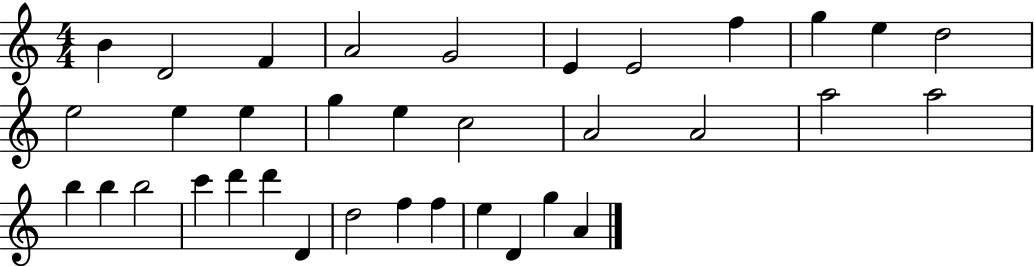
{
  \clef treble
  \numericTimeSignature
  \time 4/4
  \key c \major
  b'4 d'2 f'4 | a'2 g'2 | e'4 e'2 f''4 | g''4 e''4 d''2 | \break e''2 e''4 e''4 | g''4 e''4 c''2 | a'2 a'2 | a''2 a''2 | \break b''4 b''4 b''2 | c'''4 d'''4 d'''4 d'4 | d''2 f''4 f''4 | e''4 d'4 g''4 a'4 | \break \bar "|."
}